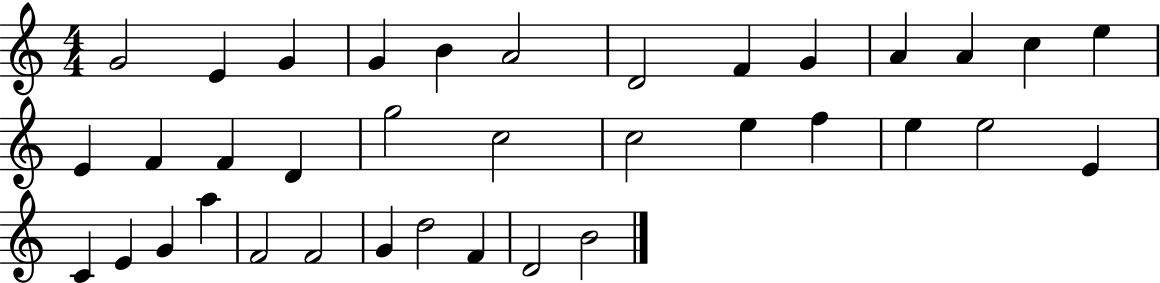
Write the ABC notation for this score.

X:1
T:
M:4/4
L:1/8
K:C
G4 E2 G2 | G2 B2 A4 | D4 F2 G2 | A2 A2 c2 e2 |
E2 F2 F2 D2 | g4 c4 | c4 e2 f2 | e2 e4 E2 |
C2 E2 G2 a2 | F4 F4 | G2 d4 F2 | D4 B4 |]